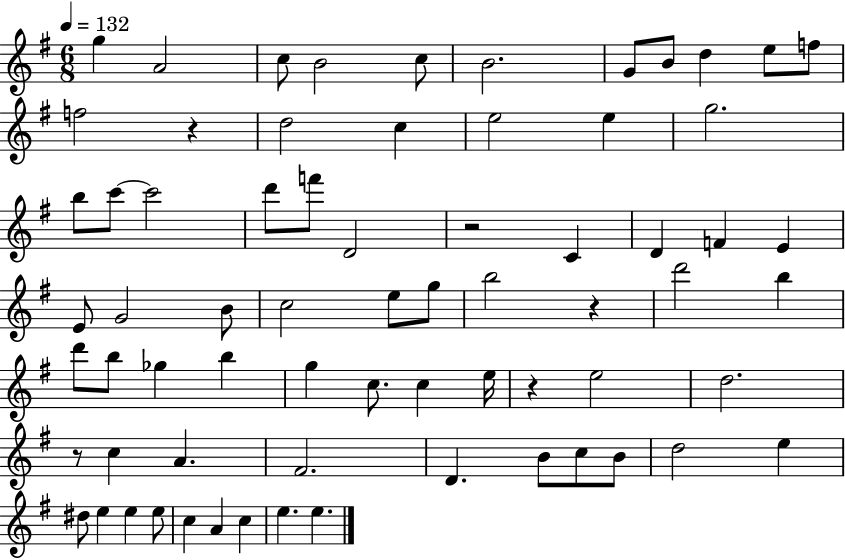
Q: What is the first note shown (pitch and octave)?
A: G5